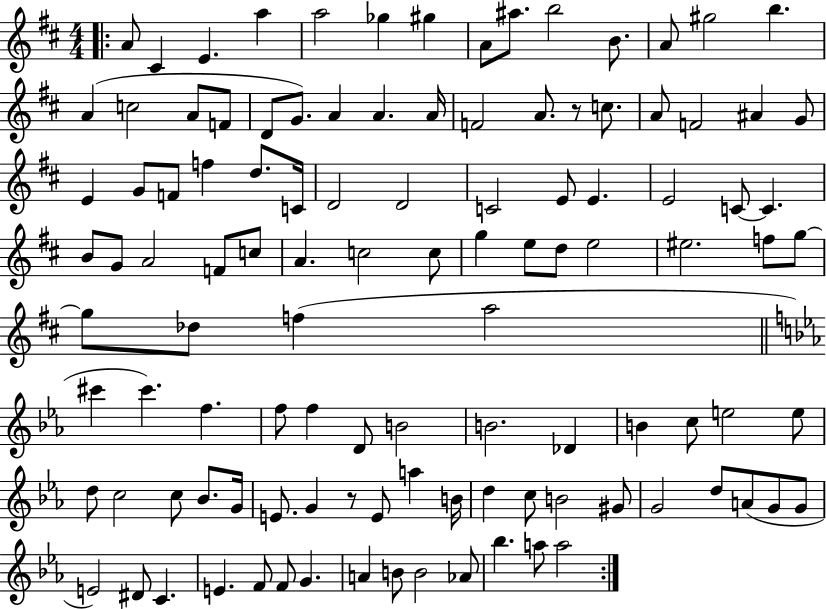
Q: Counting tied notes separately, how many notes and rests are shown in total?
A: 111